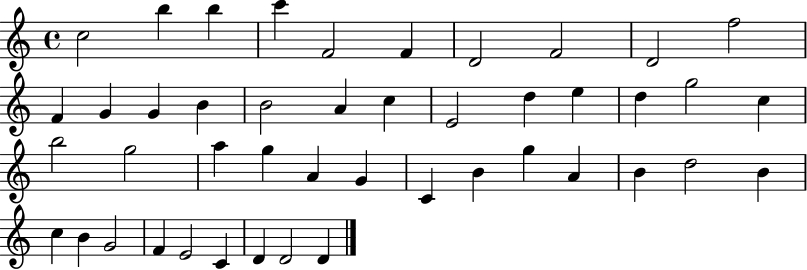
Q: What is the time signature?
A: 4/4